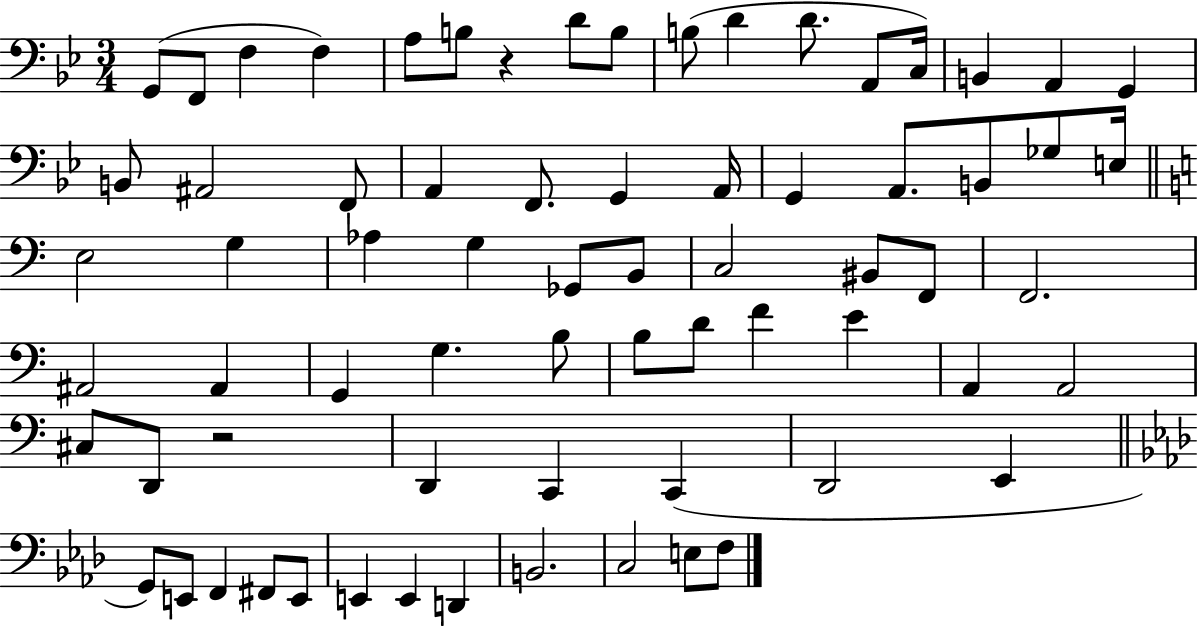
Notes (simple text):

G2/e F2/e F3/q F3/q A3/e B3/e R/q D4/e B3/e B3/e D4/q D4/e. A2/e C3/s B2/q A2/q G2/q B2/e A#2/h F2/e A2/q F2/e. G2/q A2/s G2/q A2/e. B2/e Gb3/e E3/s E3/h G3/q Ab3/q G3/q Gb2/e B2/e C3/h B#2/e F2/e F2/h. A#2/h A#2/q G2/q G3/q. B3/e B3/e D4/e F4/q E4/q A2/q A2/h C#3/e D2/e R/h D2/q C2/q C2/q D2/h E2/q G2/e E2/e F2/q F#2/e E2/e E2/q E2/q D2/q B2/h. C3/h E3/e F3/e